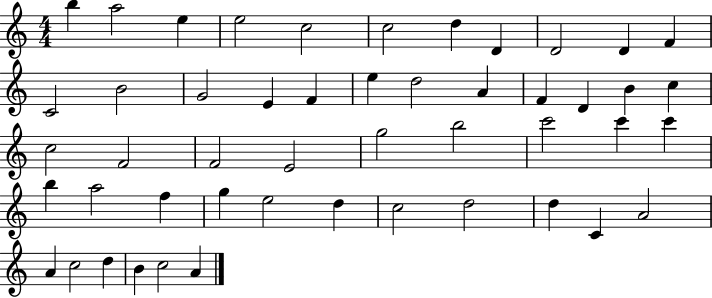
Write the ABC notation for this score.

X:1
T:
M:4/4
L:1/8
K:C
b2 a4 e2 | e4 c4 | c4 d2 D2 | D4 D2 F2 |
C4 B4 | G4 E2 F2 | e2 d4 A2 | F2 D2 B2 c2 |
c4 F4 | F4 E4 | g4 b4 | c'4 c'2 c'2 |
b2 a4 f2 | g2 e4 d2 | c4 d4 | d2 C2 A4 |
A2 c4 d2 | B2 c4 A2 |]